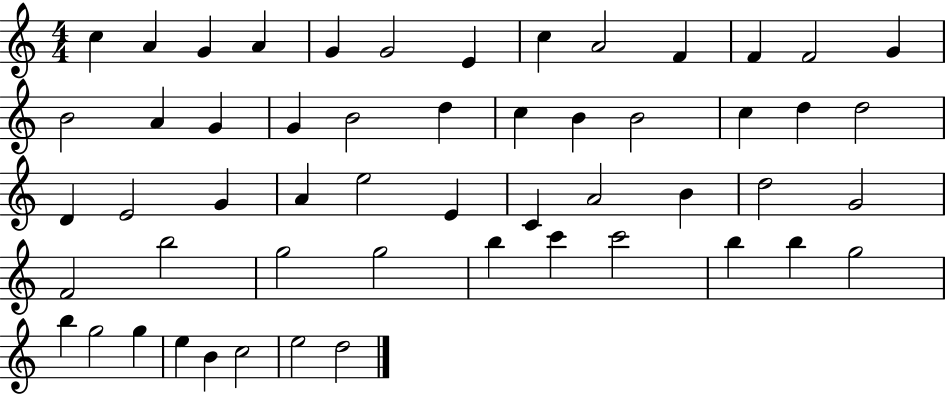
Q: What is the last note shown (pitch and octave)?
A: D5